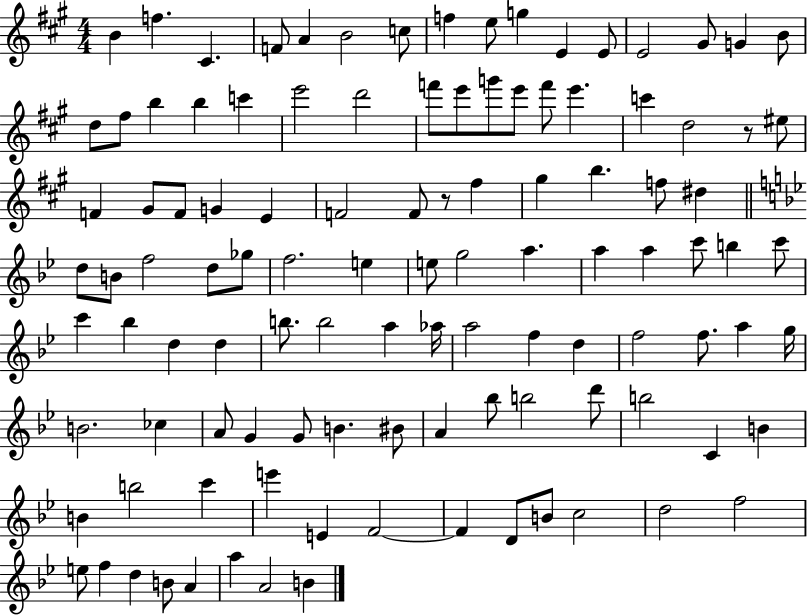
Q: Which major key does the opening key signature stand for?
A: A major